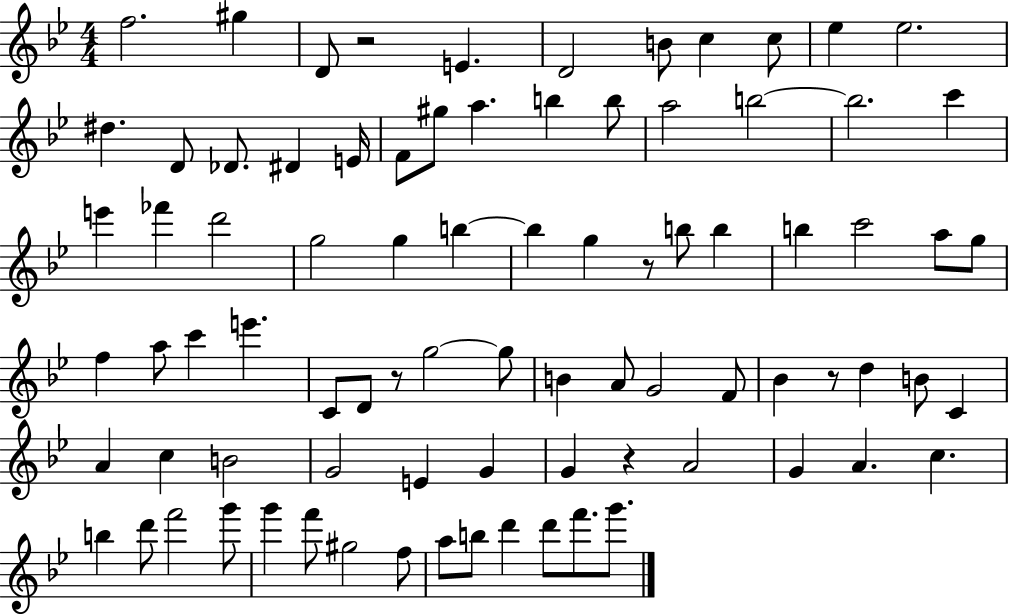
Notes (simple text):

F5/h. G#5/q D4/e R/h E4/q. D4/h B4/e C5/q C5/e Eb5/q Eb5/h. D#5/q. D4/e Db4/e. D#4/q E4/s F4/e G#5/e A5/q. B5/q B5/e A5/h B5/h B5/h. C6/q E6/q Fb6/q D6/h G5/h G5/q B5/q B5/q G5/q R/e B5/e B5/q B5/q C6/h A5/e G5/e F5/q A5/e C6/q E6/q. C4/e D4/e R/e G5/h G5/e B4/q A4/e G4/h F4/e Bb4/q R/e D5/q B4/e C4/q A4/q C5/q B4/h G4/h E4/q G4/q G4/q R/q A4/h G4/q A4/q. C5/q. B5/q D6/e F6/h G6/e G6/q F6/e G#5/h F5/e A5/e B5/e D6/q D6/e F6/e. G6/e.